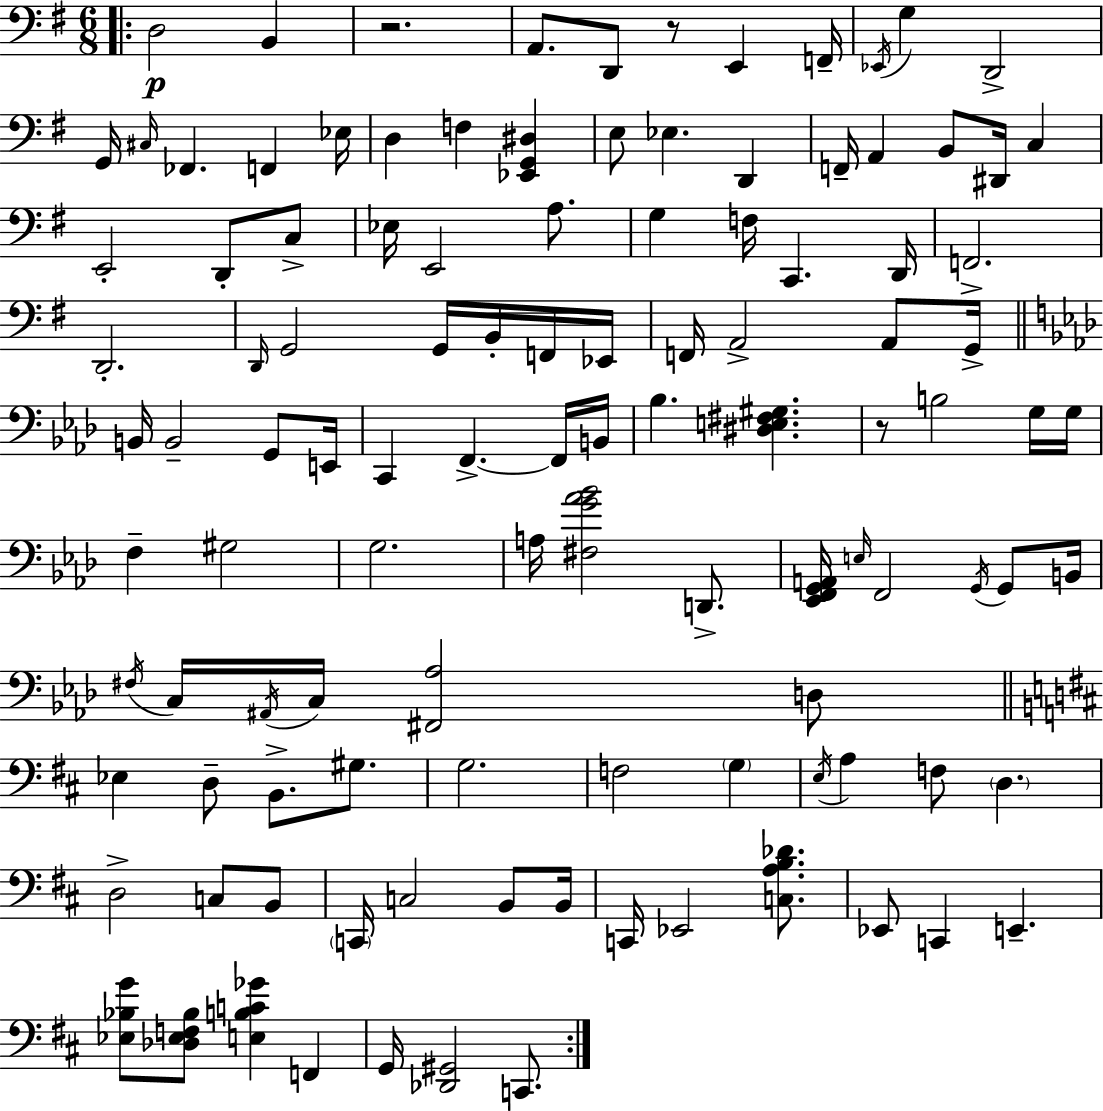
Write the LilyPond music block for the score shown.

{
  \clef bass
  \numericTimeSignature
  \time 6/8
  \key e \minor
  \repeat volta 2 { \bar ".|:" d2\p b,4 | r2. | a,8. d,8 r8 e,4 f,16-- | \acciaccatura { ees,16 } g4 d,2-> | \break g,16 \grace { cis16 } fes,4. f,4 ees16 | d4 f4 <ees, g, dis>4 | e8 ees4. d,4 | f,16-- a,4 b,8 dis,16 c4 | \break e,2-. d,8-. c8-> | ees16 e,2 a8. | g4 f16 c,4. d,16 | f,2.-> | \break d,2.-. | \grace { d,16 } g,2 g,16 b,16-. f,16 ees,16 | f,16 a,2-> a,8 g,16-> | \bar "||" \break \key aes \major b,16 b,2-- g,8 e,16 | c,4 f,4.->~ f,16 b,16 | bes4. <dis e fis gis>4. | r8 b2 g16 g16 | \break f4-- gis2 | g2. | a16 <fis g' aes' bes'>2 d,8.-> | <ees, f, g, a,>16 \grace { e16 } f,2 \acciaccatura { g,16 } g,8 b,16 | \break \acciaccatura { fis16 } c16 \acciaccatura { ais,16 } c16 <fis, aes>2 d8 | \bar "||" \break \key b \minor ees4 d8-- b,8.-> gis8. | g2. | f2 \parenthesize g4 | \acciaccatura { e16 } a4 f8 \parenthesize d4. | \break d2-> c8 b,8 | \parenthesize c,16 c2 b,8 b,16 | c,16 ees,2 <c a b des'>8. | ees,8 c,4 e,4.-- | \break <ees bes g'>8 <des ees f bes>8 <e b c' ges'>4 f,4 | g,16 <des, gis,>2 c,8. | }
}